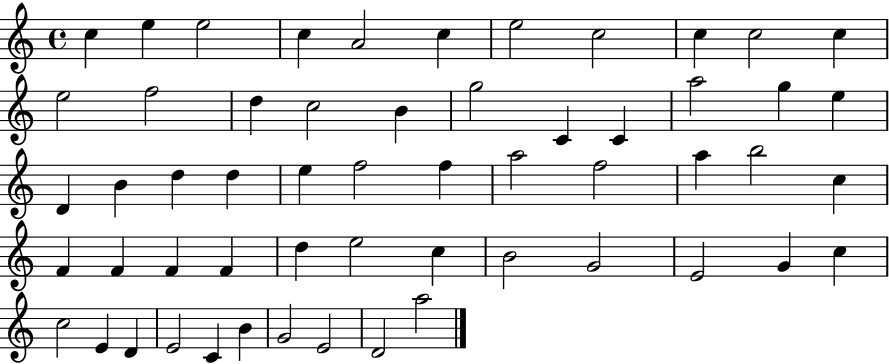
C5/q E5/q E5/h C5/q A4/h C5/q E5/h C5/h C5/q C5/h C5/q E5/h F5/h D5/q C5/h B4/q G5/h C4/q C4/q A5/h G5/q E5/q D4/q B4/q D5/q D5/q E5/q F5/h F5/q A5/h F5/h A5/q B5/h C5/q F4/q F4/q F4/q F4/q D5/q E5/h C5/q B4/h G4/h E4/h G4/q C5/q C5/h E4/q D4/q E4/h C4/q B4/q G4/h E4/h D4/h A5/h